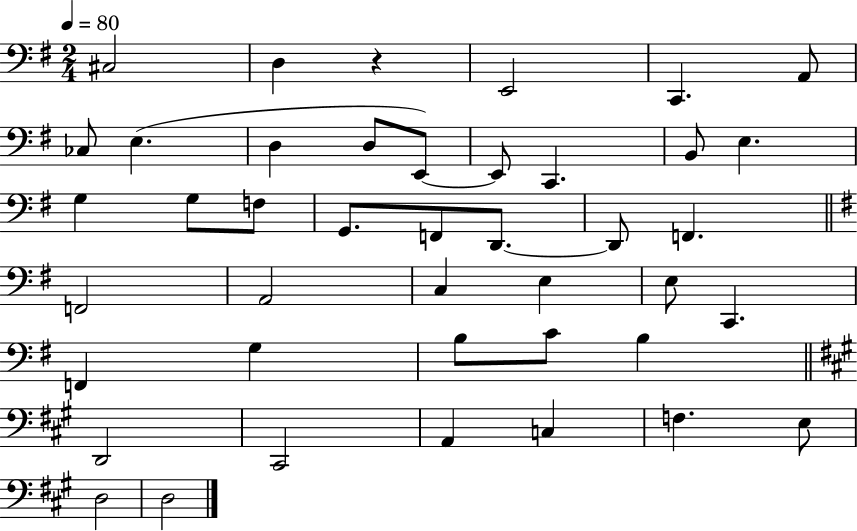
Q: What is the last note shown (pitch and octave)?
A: D3